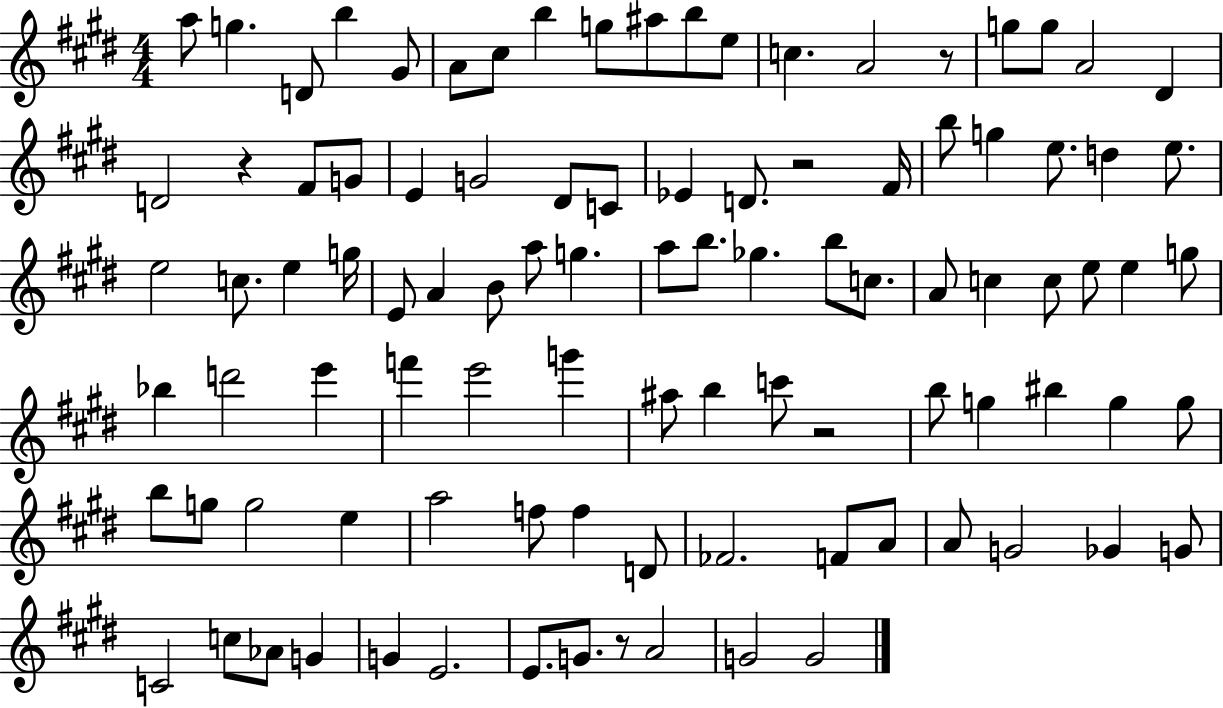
A5/e G5/q. D4/e B5/q G#4/e A4/e C#5/e B5/q G5/e A#5/e B5/e E5/e C5/q. A4/h R/e G5/e G5/e A4/h D#4/q D4/h R/q F#4/e G4/e E4/q G4/h D#4/e C4/e Eb4/q D4/e. R/h F#4/s B5/e G5/q E5/e. D5/q E5/e. E5/h C5/e. E5/q G5/s E4/e A4/q B4/e A5/e G5/q. A5/e B5/e. Gb5/q. B5/e C5/e. A4/e C5/q C5/e E5/e E5/q G5/e Bb5/q D6/h E6/q F6/q E6/h G6/q A#5/e B5/q C6/e R/h B5/e G5/q B#5/q G5/q G5/e B5/e G5/e G5/h E5/q A5/h F5/e F5/q D4/e Fb4/h. F4/e A4/e A4/e G4/h Gb4/q G4/e C4/h C5/e Ab4/e G4/q G4/q E4/h. E4/e. G4/e. R/e A4/h G4/h G4/h